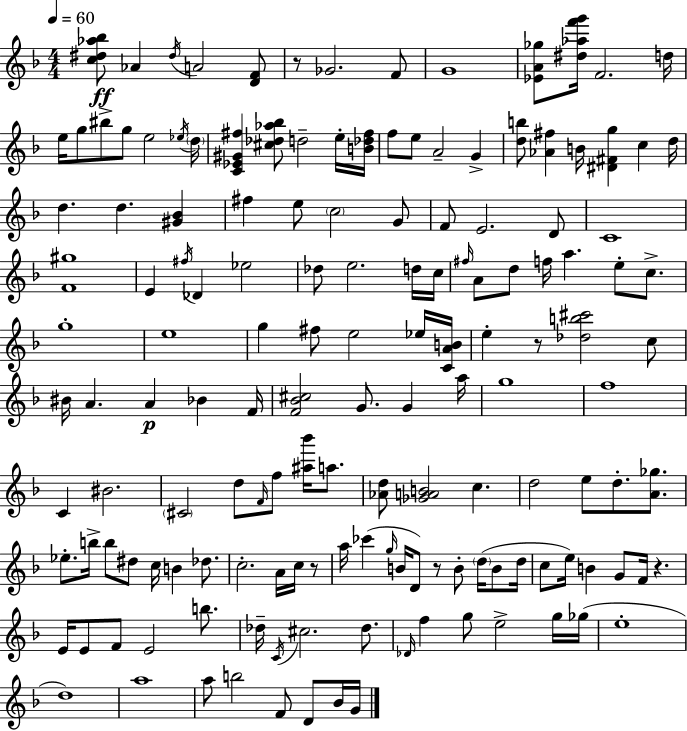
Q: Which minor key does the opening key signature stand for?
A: D minor